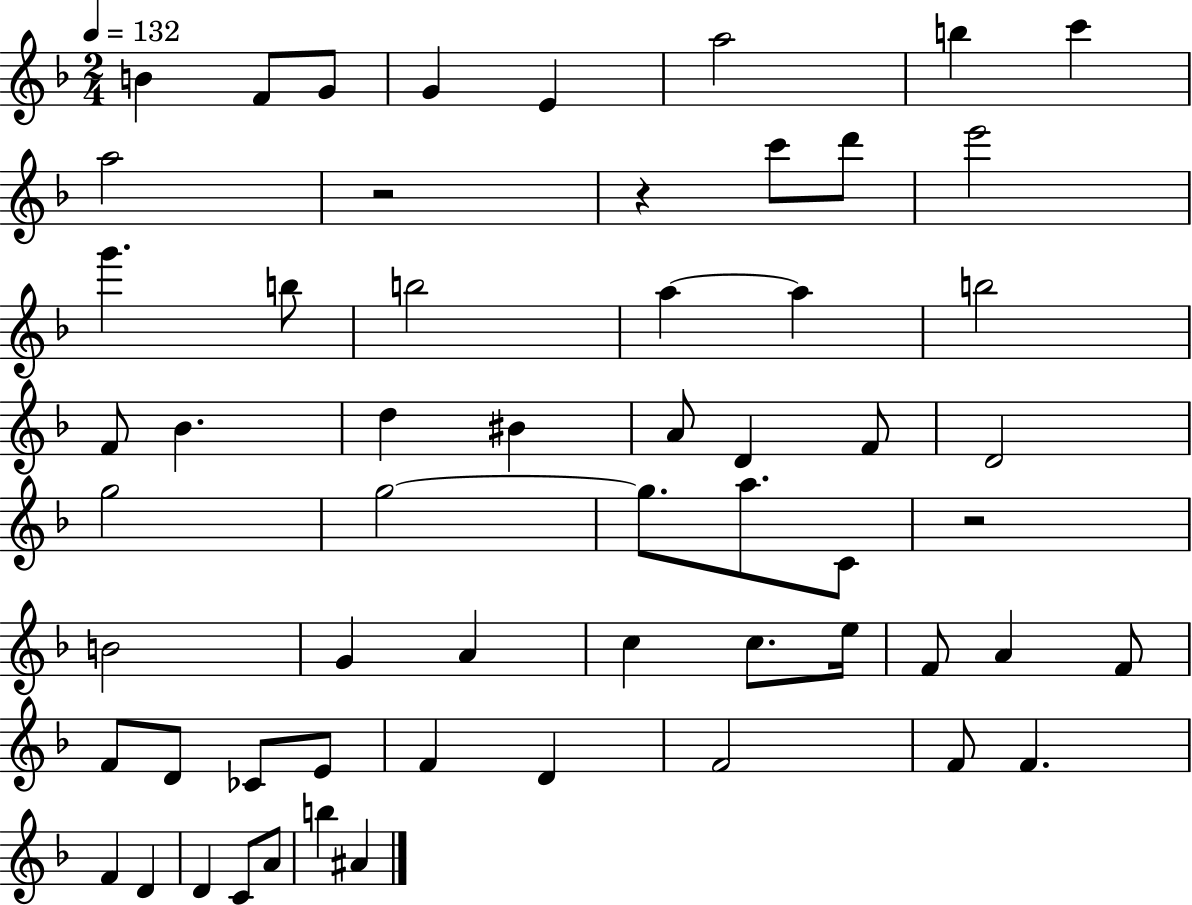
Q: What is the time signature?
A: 2/4